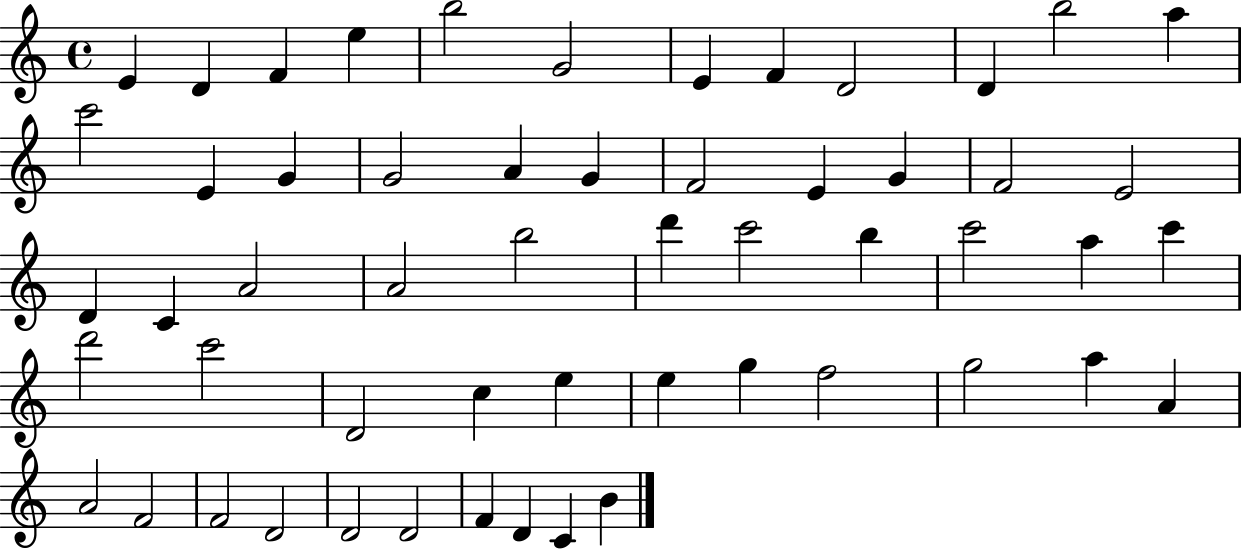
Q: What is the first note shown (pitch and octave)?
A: E4